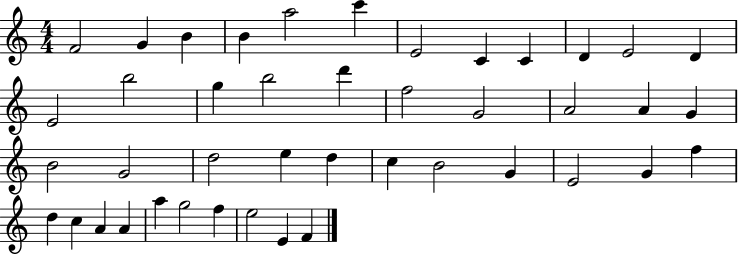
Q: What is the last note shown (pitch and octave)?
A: F4